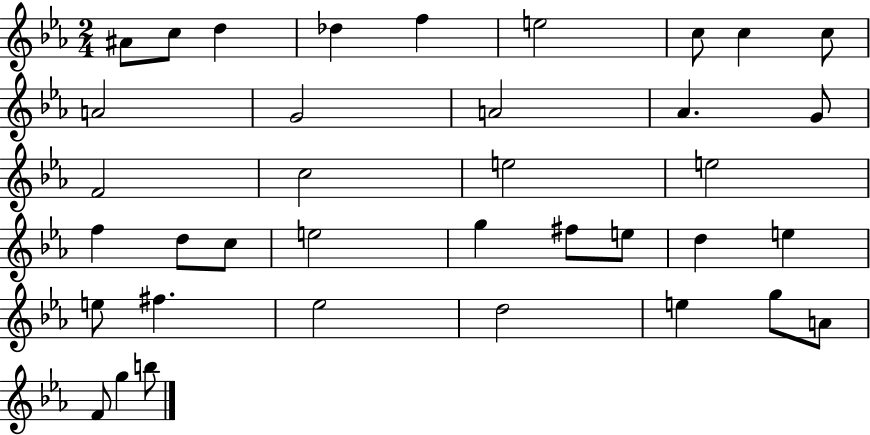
X:1
T:
M:2/4
L:1/8
K:Eb
^A c d2 | _d2 f2 | =e4 | c c2 c |
=A4 | G4 | =A4 | A3 G |
F4 | c4 | =e4 | =e4 |
f2 d c | =e4 | g2 ^f =e | d2 =e2 |
=e ^f3 | e4 | d4 | =e2 g =A |
F g2 =b |]